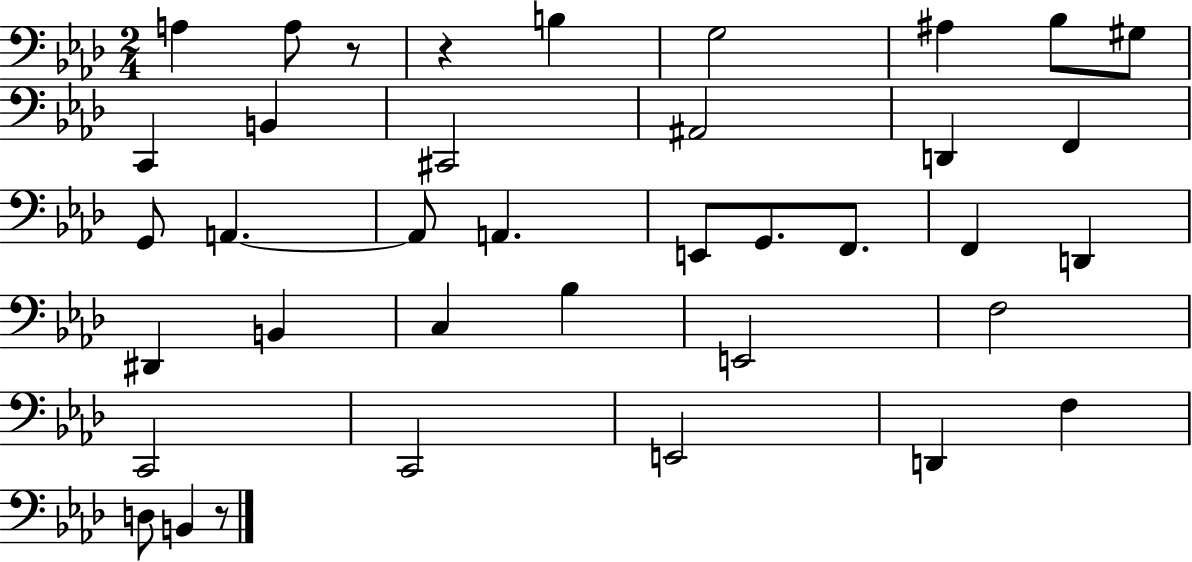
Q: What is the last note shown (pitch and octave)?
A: B2